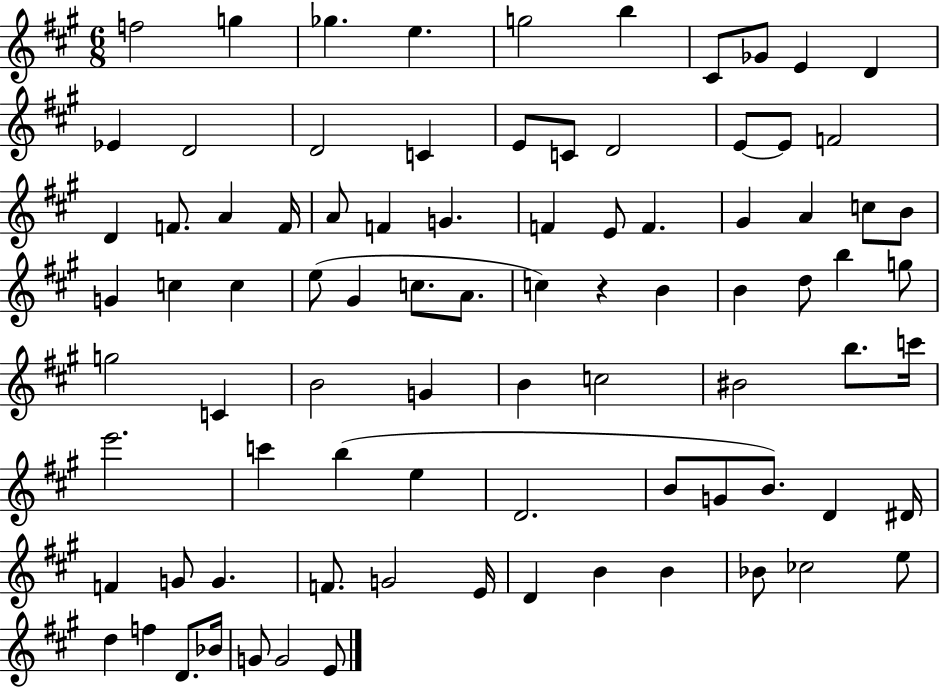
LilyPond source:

{
  \clef treble
  \numericTimeSignature
  \time 6/8
  \key a \major
  f''2 g''4 | ges''4. e''4. | g''2 b''4 | cis'8 ges'8 e'4 d'4 | \break ees'4 d'2 | d'2 c'4 | e'8 c'8 d'2 | e'8~ e'8 f'2 | \break d'4 f'8. a'4 f'16 | a'8 f'4 g'4. | f'4 e'8 f'4. | gis'4 a'4 c''8 b'8 | \break g'4 c''4 c''4 | e''8( gis'4 c''8. a'8. | c''4) r4 b'4 | b'4 d''8 b''4 g''8 | \break g''2 c'4 | b'2 g'4 | b'4 c''2 | bis'2 b''8. c'''16 | \break e'''2. | c'''4 b''4( e''4 | d'2. | b'8 g'8 b'8.) d'4 dis'16 | \break f'4 g'8 g'4. | f'8. g'2 e'16 | d'4 b'4 b'4 | bes'8 ces''2 e''8 | \break d''4 f''4 d'8. bes'16 | g'8 g'2 e'8 | \bar "|."
}